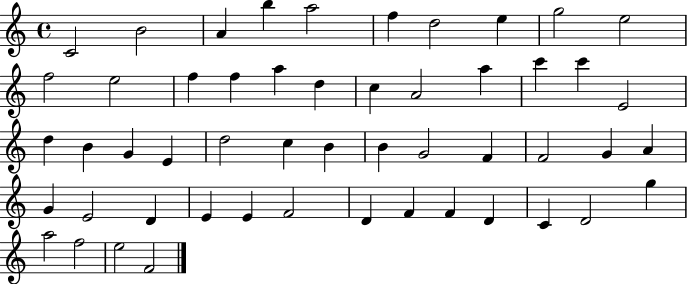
X:1
T:
M:C
L:1/8
K:C
C4 B4 | A2 b2 a4 | f2 d4 e2 | g4 e4 |
f4 e4 | f2 f2 a2 d2 | c2 A4 a2 | c'2 c'2 E4 |
d2 B2 G2 E2 | d4 c2 B2 | B2 G4 F2 | F4 G2 A2 |
G2 E4 D2 | E2 E2 F4 | D2 F2 F2 D2 | C2 D4 g2 |
a4 f4 | e4 F4 |]